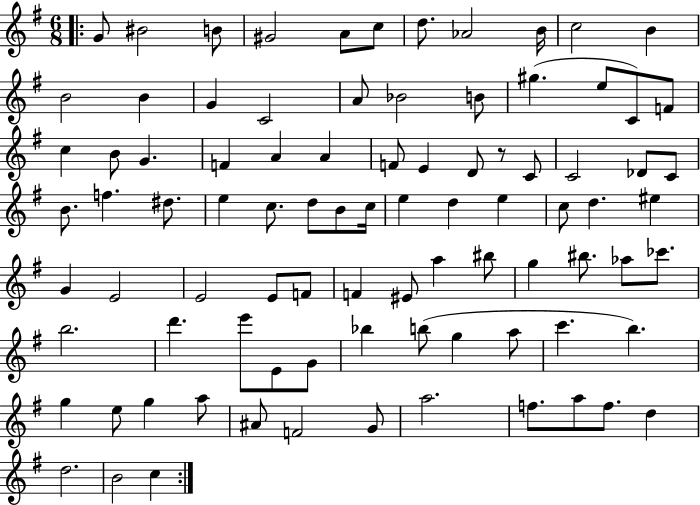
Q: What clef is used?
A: treble